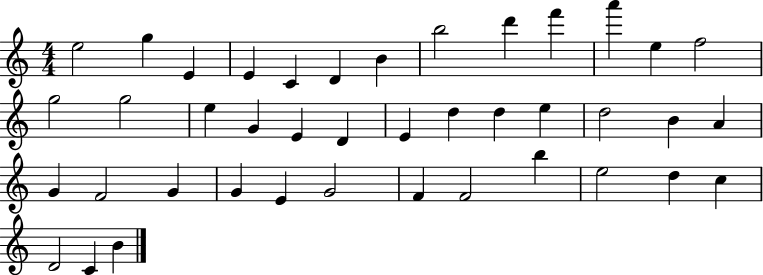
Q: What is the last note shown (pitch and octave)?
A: B4